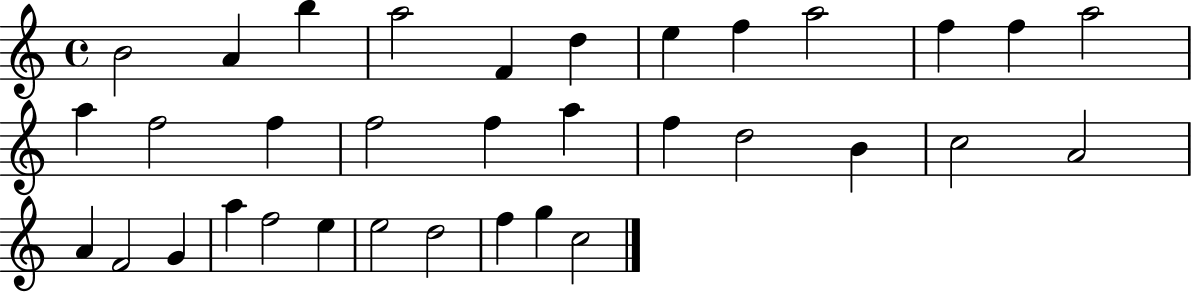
{
  \clef treble
  \time 4/4
  \defaultTimeSignature
  \key c \major
  b'2 a'4 b''4 | a''2 f'4 d''4 | e''4 f''4 a''2 | f''4 f''4 a''2 | \break a''4 f''2 f''4 | f''2 f''4 a''4 | f''4 d''2 b'4 | c''2 a'2 | \break a'4 f'2 g'4 | a''4 f''2 e''4 | e''2 d''2 | f''4 g''4 c''2 | \break \bar "|."
}